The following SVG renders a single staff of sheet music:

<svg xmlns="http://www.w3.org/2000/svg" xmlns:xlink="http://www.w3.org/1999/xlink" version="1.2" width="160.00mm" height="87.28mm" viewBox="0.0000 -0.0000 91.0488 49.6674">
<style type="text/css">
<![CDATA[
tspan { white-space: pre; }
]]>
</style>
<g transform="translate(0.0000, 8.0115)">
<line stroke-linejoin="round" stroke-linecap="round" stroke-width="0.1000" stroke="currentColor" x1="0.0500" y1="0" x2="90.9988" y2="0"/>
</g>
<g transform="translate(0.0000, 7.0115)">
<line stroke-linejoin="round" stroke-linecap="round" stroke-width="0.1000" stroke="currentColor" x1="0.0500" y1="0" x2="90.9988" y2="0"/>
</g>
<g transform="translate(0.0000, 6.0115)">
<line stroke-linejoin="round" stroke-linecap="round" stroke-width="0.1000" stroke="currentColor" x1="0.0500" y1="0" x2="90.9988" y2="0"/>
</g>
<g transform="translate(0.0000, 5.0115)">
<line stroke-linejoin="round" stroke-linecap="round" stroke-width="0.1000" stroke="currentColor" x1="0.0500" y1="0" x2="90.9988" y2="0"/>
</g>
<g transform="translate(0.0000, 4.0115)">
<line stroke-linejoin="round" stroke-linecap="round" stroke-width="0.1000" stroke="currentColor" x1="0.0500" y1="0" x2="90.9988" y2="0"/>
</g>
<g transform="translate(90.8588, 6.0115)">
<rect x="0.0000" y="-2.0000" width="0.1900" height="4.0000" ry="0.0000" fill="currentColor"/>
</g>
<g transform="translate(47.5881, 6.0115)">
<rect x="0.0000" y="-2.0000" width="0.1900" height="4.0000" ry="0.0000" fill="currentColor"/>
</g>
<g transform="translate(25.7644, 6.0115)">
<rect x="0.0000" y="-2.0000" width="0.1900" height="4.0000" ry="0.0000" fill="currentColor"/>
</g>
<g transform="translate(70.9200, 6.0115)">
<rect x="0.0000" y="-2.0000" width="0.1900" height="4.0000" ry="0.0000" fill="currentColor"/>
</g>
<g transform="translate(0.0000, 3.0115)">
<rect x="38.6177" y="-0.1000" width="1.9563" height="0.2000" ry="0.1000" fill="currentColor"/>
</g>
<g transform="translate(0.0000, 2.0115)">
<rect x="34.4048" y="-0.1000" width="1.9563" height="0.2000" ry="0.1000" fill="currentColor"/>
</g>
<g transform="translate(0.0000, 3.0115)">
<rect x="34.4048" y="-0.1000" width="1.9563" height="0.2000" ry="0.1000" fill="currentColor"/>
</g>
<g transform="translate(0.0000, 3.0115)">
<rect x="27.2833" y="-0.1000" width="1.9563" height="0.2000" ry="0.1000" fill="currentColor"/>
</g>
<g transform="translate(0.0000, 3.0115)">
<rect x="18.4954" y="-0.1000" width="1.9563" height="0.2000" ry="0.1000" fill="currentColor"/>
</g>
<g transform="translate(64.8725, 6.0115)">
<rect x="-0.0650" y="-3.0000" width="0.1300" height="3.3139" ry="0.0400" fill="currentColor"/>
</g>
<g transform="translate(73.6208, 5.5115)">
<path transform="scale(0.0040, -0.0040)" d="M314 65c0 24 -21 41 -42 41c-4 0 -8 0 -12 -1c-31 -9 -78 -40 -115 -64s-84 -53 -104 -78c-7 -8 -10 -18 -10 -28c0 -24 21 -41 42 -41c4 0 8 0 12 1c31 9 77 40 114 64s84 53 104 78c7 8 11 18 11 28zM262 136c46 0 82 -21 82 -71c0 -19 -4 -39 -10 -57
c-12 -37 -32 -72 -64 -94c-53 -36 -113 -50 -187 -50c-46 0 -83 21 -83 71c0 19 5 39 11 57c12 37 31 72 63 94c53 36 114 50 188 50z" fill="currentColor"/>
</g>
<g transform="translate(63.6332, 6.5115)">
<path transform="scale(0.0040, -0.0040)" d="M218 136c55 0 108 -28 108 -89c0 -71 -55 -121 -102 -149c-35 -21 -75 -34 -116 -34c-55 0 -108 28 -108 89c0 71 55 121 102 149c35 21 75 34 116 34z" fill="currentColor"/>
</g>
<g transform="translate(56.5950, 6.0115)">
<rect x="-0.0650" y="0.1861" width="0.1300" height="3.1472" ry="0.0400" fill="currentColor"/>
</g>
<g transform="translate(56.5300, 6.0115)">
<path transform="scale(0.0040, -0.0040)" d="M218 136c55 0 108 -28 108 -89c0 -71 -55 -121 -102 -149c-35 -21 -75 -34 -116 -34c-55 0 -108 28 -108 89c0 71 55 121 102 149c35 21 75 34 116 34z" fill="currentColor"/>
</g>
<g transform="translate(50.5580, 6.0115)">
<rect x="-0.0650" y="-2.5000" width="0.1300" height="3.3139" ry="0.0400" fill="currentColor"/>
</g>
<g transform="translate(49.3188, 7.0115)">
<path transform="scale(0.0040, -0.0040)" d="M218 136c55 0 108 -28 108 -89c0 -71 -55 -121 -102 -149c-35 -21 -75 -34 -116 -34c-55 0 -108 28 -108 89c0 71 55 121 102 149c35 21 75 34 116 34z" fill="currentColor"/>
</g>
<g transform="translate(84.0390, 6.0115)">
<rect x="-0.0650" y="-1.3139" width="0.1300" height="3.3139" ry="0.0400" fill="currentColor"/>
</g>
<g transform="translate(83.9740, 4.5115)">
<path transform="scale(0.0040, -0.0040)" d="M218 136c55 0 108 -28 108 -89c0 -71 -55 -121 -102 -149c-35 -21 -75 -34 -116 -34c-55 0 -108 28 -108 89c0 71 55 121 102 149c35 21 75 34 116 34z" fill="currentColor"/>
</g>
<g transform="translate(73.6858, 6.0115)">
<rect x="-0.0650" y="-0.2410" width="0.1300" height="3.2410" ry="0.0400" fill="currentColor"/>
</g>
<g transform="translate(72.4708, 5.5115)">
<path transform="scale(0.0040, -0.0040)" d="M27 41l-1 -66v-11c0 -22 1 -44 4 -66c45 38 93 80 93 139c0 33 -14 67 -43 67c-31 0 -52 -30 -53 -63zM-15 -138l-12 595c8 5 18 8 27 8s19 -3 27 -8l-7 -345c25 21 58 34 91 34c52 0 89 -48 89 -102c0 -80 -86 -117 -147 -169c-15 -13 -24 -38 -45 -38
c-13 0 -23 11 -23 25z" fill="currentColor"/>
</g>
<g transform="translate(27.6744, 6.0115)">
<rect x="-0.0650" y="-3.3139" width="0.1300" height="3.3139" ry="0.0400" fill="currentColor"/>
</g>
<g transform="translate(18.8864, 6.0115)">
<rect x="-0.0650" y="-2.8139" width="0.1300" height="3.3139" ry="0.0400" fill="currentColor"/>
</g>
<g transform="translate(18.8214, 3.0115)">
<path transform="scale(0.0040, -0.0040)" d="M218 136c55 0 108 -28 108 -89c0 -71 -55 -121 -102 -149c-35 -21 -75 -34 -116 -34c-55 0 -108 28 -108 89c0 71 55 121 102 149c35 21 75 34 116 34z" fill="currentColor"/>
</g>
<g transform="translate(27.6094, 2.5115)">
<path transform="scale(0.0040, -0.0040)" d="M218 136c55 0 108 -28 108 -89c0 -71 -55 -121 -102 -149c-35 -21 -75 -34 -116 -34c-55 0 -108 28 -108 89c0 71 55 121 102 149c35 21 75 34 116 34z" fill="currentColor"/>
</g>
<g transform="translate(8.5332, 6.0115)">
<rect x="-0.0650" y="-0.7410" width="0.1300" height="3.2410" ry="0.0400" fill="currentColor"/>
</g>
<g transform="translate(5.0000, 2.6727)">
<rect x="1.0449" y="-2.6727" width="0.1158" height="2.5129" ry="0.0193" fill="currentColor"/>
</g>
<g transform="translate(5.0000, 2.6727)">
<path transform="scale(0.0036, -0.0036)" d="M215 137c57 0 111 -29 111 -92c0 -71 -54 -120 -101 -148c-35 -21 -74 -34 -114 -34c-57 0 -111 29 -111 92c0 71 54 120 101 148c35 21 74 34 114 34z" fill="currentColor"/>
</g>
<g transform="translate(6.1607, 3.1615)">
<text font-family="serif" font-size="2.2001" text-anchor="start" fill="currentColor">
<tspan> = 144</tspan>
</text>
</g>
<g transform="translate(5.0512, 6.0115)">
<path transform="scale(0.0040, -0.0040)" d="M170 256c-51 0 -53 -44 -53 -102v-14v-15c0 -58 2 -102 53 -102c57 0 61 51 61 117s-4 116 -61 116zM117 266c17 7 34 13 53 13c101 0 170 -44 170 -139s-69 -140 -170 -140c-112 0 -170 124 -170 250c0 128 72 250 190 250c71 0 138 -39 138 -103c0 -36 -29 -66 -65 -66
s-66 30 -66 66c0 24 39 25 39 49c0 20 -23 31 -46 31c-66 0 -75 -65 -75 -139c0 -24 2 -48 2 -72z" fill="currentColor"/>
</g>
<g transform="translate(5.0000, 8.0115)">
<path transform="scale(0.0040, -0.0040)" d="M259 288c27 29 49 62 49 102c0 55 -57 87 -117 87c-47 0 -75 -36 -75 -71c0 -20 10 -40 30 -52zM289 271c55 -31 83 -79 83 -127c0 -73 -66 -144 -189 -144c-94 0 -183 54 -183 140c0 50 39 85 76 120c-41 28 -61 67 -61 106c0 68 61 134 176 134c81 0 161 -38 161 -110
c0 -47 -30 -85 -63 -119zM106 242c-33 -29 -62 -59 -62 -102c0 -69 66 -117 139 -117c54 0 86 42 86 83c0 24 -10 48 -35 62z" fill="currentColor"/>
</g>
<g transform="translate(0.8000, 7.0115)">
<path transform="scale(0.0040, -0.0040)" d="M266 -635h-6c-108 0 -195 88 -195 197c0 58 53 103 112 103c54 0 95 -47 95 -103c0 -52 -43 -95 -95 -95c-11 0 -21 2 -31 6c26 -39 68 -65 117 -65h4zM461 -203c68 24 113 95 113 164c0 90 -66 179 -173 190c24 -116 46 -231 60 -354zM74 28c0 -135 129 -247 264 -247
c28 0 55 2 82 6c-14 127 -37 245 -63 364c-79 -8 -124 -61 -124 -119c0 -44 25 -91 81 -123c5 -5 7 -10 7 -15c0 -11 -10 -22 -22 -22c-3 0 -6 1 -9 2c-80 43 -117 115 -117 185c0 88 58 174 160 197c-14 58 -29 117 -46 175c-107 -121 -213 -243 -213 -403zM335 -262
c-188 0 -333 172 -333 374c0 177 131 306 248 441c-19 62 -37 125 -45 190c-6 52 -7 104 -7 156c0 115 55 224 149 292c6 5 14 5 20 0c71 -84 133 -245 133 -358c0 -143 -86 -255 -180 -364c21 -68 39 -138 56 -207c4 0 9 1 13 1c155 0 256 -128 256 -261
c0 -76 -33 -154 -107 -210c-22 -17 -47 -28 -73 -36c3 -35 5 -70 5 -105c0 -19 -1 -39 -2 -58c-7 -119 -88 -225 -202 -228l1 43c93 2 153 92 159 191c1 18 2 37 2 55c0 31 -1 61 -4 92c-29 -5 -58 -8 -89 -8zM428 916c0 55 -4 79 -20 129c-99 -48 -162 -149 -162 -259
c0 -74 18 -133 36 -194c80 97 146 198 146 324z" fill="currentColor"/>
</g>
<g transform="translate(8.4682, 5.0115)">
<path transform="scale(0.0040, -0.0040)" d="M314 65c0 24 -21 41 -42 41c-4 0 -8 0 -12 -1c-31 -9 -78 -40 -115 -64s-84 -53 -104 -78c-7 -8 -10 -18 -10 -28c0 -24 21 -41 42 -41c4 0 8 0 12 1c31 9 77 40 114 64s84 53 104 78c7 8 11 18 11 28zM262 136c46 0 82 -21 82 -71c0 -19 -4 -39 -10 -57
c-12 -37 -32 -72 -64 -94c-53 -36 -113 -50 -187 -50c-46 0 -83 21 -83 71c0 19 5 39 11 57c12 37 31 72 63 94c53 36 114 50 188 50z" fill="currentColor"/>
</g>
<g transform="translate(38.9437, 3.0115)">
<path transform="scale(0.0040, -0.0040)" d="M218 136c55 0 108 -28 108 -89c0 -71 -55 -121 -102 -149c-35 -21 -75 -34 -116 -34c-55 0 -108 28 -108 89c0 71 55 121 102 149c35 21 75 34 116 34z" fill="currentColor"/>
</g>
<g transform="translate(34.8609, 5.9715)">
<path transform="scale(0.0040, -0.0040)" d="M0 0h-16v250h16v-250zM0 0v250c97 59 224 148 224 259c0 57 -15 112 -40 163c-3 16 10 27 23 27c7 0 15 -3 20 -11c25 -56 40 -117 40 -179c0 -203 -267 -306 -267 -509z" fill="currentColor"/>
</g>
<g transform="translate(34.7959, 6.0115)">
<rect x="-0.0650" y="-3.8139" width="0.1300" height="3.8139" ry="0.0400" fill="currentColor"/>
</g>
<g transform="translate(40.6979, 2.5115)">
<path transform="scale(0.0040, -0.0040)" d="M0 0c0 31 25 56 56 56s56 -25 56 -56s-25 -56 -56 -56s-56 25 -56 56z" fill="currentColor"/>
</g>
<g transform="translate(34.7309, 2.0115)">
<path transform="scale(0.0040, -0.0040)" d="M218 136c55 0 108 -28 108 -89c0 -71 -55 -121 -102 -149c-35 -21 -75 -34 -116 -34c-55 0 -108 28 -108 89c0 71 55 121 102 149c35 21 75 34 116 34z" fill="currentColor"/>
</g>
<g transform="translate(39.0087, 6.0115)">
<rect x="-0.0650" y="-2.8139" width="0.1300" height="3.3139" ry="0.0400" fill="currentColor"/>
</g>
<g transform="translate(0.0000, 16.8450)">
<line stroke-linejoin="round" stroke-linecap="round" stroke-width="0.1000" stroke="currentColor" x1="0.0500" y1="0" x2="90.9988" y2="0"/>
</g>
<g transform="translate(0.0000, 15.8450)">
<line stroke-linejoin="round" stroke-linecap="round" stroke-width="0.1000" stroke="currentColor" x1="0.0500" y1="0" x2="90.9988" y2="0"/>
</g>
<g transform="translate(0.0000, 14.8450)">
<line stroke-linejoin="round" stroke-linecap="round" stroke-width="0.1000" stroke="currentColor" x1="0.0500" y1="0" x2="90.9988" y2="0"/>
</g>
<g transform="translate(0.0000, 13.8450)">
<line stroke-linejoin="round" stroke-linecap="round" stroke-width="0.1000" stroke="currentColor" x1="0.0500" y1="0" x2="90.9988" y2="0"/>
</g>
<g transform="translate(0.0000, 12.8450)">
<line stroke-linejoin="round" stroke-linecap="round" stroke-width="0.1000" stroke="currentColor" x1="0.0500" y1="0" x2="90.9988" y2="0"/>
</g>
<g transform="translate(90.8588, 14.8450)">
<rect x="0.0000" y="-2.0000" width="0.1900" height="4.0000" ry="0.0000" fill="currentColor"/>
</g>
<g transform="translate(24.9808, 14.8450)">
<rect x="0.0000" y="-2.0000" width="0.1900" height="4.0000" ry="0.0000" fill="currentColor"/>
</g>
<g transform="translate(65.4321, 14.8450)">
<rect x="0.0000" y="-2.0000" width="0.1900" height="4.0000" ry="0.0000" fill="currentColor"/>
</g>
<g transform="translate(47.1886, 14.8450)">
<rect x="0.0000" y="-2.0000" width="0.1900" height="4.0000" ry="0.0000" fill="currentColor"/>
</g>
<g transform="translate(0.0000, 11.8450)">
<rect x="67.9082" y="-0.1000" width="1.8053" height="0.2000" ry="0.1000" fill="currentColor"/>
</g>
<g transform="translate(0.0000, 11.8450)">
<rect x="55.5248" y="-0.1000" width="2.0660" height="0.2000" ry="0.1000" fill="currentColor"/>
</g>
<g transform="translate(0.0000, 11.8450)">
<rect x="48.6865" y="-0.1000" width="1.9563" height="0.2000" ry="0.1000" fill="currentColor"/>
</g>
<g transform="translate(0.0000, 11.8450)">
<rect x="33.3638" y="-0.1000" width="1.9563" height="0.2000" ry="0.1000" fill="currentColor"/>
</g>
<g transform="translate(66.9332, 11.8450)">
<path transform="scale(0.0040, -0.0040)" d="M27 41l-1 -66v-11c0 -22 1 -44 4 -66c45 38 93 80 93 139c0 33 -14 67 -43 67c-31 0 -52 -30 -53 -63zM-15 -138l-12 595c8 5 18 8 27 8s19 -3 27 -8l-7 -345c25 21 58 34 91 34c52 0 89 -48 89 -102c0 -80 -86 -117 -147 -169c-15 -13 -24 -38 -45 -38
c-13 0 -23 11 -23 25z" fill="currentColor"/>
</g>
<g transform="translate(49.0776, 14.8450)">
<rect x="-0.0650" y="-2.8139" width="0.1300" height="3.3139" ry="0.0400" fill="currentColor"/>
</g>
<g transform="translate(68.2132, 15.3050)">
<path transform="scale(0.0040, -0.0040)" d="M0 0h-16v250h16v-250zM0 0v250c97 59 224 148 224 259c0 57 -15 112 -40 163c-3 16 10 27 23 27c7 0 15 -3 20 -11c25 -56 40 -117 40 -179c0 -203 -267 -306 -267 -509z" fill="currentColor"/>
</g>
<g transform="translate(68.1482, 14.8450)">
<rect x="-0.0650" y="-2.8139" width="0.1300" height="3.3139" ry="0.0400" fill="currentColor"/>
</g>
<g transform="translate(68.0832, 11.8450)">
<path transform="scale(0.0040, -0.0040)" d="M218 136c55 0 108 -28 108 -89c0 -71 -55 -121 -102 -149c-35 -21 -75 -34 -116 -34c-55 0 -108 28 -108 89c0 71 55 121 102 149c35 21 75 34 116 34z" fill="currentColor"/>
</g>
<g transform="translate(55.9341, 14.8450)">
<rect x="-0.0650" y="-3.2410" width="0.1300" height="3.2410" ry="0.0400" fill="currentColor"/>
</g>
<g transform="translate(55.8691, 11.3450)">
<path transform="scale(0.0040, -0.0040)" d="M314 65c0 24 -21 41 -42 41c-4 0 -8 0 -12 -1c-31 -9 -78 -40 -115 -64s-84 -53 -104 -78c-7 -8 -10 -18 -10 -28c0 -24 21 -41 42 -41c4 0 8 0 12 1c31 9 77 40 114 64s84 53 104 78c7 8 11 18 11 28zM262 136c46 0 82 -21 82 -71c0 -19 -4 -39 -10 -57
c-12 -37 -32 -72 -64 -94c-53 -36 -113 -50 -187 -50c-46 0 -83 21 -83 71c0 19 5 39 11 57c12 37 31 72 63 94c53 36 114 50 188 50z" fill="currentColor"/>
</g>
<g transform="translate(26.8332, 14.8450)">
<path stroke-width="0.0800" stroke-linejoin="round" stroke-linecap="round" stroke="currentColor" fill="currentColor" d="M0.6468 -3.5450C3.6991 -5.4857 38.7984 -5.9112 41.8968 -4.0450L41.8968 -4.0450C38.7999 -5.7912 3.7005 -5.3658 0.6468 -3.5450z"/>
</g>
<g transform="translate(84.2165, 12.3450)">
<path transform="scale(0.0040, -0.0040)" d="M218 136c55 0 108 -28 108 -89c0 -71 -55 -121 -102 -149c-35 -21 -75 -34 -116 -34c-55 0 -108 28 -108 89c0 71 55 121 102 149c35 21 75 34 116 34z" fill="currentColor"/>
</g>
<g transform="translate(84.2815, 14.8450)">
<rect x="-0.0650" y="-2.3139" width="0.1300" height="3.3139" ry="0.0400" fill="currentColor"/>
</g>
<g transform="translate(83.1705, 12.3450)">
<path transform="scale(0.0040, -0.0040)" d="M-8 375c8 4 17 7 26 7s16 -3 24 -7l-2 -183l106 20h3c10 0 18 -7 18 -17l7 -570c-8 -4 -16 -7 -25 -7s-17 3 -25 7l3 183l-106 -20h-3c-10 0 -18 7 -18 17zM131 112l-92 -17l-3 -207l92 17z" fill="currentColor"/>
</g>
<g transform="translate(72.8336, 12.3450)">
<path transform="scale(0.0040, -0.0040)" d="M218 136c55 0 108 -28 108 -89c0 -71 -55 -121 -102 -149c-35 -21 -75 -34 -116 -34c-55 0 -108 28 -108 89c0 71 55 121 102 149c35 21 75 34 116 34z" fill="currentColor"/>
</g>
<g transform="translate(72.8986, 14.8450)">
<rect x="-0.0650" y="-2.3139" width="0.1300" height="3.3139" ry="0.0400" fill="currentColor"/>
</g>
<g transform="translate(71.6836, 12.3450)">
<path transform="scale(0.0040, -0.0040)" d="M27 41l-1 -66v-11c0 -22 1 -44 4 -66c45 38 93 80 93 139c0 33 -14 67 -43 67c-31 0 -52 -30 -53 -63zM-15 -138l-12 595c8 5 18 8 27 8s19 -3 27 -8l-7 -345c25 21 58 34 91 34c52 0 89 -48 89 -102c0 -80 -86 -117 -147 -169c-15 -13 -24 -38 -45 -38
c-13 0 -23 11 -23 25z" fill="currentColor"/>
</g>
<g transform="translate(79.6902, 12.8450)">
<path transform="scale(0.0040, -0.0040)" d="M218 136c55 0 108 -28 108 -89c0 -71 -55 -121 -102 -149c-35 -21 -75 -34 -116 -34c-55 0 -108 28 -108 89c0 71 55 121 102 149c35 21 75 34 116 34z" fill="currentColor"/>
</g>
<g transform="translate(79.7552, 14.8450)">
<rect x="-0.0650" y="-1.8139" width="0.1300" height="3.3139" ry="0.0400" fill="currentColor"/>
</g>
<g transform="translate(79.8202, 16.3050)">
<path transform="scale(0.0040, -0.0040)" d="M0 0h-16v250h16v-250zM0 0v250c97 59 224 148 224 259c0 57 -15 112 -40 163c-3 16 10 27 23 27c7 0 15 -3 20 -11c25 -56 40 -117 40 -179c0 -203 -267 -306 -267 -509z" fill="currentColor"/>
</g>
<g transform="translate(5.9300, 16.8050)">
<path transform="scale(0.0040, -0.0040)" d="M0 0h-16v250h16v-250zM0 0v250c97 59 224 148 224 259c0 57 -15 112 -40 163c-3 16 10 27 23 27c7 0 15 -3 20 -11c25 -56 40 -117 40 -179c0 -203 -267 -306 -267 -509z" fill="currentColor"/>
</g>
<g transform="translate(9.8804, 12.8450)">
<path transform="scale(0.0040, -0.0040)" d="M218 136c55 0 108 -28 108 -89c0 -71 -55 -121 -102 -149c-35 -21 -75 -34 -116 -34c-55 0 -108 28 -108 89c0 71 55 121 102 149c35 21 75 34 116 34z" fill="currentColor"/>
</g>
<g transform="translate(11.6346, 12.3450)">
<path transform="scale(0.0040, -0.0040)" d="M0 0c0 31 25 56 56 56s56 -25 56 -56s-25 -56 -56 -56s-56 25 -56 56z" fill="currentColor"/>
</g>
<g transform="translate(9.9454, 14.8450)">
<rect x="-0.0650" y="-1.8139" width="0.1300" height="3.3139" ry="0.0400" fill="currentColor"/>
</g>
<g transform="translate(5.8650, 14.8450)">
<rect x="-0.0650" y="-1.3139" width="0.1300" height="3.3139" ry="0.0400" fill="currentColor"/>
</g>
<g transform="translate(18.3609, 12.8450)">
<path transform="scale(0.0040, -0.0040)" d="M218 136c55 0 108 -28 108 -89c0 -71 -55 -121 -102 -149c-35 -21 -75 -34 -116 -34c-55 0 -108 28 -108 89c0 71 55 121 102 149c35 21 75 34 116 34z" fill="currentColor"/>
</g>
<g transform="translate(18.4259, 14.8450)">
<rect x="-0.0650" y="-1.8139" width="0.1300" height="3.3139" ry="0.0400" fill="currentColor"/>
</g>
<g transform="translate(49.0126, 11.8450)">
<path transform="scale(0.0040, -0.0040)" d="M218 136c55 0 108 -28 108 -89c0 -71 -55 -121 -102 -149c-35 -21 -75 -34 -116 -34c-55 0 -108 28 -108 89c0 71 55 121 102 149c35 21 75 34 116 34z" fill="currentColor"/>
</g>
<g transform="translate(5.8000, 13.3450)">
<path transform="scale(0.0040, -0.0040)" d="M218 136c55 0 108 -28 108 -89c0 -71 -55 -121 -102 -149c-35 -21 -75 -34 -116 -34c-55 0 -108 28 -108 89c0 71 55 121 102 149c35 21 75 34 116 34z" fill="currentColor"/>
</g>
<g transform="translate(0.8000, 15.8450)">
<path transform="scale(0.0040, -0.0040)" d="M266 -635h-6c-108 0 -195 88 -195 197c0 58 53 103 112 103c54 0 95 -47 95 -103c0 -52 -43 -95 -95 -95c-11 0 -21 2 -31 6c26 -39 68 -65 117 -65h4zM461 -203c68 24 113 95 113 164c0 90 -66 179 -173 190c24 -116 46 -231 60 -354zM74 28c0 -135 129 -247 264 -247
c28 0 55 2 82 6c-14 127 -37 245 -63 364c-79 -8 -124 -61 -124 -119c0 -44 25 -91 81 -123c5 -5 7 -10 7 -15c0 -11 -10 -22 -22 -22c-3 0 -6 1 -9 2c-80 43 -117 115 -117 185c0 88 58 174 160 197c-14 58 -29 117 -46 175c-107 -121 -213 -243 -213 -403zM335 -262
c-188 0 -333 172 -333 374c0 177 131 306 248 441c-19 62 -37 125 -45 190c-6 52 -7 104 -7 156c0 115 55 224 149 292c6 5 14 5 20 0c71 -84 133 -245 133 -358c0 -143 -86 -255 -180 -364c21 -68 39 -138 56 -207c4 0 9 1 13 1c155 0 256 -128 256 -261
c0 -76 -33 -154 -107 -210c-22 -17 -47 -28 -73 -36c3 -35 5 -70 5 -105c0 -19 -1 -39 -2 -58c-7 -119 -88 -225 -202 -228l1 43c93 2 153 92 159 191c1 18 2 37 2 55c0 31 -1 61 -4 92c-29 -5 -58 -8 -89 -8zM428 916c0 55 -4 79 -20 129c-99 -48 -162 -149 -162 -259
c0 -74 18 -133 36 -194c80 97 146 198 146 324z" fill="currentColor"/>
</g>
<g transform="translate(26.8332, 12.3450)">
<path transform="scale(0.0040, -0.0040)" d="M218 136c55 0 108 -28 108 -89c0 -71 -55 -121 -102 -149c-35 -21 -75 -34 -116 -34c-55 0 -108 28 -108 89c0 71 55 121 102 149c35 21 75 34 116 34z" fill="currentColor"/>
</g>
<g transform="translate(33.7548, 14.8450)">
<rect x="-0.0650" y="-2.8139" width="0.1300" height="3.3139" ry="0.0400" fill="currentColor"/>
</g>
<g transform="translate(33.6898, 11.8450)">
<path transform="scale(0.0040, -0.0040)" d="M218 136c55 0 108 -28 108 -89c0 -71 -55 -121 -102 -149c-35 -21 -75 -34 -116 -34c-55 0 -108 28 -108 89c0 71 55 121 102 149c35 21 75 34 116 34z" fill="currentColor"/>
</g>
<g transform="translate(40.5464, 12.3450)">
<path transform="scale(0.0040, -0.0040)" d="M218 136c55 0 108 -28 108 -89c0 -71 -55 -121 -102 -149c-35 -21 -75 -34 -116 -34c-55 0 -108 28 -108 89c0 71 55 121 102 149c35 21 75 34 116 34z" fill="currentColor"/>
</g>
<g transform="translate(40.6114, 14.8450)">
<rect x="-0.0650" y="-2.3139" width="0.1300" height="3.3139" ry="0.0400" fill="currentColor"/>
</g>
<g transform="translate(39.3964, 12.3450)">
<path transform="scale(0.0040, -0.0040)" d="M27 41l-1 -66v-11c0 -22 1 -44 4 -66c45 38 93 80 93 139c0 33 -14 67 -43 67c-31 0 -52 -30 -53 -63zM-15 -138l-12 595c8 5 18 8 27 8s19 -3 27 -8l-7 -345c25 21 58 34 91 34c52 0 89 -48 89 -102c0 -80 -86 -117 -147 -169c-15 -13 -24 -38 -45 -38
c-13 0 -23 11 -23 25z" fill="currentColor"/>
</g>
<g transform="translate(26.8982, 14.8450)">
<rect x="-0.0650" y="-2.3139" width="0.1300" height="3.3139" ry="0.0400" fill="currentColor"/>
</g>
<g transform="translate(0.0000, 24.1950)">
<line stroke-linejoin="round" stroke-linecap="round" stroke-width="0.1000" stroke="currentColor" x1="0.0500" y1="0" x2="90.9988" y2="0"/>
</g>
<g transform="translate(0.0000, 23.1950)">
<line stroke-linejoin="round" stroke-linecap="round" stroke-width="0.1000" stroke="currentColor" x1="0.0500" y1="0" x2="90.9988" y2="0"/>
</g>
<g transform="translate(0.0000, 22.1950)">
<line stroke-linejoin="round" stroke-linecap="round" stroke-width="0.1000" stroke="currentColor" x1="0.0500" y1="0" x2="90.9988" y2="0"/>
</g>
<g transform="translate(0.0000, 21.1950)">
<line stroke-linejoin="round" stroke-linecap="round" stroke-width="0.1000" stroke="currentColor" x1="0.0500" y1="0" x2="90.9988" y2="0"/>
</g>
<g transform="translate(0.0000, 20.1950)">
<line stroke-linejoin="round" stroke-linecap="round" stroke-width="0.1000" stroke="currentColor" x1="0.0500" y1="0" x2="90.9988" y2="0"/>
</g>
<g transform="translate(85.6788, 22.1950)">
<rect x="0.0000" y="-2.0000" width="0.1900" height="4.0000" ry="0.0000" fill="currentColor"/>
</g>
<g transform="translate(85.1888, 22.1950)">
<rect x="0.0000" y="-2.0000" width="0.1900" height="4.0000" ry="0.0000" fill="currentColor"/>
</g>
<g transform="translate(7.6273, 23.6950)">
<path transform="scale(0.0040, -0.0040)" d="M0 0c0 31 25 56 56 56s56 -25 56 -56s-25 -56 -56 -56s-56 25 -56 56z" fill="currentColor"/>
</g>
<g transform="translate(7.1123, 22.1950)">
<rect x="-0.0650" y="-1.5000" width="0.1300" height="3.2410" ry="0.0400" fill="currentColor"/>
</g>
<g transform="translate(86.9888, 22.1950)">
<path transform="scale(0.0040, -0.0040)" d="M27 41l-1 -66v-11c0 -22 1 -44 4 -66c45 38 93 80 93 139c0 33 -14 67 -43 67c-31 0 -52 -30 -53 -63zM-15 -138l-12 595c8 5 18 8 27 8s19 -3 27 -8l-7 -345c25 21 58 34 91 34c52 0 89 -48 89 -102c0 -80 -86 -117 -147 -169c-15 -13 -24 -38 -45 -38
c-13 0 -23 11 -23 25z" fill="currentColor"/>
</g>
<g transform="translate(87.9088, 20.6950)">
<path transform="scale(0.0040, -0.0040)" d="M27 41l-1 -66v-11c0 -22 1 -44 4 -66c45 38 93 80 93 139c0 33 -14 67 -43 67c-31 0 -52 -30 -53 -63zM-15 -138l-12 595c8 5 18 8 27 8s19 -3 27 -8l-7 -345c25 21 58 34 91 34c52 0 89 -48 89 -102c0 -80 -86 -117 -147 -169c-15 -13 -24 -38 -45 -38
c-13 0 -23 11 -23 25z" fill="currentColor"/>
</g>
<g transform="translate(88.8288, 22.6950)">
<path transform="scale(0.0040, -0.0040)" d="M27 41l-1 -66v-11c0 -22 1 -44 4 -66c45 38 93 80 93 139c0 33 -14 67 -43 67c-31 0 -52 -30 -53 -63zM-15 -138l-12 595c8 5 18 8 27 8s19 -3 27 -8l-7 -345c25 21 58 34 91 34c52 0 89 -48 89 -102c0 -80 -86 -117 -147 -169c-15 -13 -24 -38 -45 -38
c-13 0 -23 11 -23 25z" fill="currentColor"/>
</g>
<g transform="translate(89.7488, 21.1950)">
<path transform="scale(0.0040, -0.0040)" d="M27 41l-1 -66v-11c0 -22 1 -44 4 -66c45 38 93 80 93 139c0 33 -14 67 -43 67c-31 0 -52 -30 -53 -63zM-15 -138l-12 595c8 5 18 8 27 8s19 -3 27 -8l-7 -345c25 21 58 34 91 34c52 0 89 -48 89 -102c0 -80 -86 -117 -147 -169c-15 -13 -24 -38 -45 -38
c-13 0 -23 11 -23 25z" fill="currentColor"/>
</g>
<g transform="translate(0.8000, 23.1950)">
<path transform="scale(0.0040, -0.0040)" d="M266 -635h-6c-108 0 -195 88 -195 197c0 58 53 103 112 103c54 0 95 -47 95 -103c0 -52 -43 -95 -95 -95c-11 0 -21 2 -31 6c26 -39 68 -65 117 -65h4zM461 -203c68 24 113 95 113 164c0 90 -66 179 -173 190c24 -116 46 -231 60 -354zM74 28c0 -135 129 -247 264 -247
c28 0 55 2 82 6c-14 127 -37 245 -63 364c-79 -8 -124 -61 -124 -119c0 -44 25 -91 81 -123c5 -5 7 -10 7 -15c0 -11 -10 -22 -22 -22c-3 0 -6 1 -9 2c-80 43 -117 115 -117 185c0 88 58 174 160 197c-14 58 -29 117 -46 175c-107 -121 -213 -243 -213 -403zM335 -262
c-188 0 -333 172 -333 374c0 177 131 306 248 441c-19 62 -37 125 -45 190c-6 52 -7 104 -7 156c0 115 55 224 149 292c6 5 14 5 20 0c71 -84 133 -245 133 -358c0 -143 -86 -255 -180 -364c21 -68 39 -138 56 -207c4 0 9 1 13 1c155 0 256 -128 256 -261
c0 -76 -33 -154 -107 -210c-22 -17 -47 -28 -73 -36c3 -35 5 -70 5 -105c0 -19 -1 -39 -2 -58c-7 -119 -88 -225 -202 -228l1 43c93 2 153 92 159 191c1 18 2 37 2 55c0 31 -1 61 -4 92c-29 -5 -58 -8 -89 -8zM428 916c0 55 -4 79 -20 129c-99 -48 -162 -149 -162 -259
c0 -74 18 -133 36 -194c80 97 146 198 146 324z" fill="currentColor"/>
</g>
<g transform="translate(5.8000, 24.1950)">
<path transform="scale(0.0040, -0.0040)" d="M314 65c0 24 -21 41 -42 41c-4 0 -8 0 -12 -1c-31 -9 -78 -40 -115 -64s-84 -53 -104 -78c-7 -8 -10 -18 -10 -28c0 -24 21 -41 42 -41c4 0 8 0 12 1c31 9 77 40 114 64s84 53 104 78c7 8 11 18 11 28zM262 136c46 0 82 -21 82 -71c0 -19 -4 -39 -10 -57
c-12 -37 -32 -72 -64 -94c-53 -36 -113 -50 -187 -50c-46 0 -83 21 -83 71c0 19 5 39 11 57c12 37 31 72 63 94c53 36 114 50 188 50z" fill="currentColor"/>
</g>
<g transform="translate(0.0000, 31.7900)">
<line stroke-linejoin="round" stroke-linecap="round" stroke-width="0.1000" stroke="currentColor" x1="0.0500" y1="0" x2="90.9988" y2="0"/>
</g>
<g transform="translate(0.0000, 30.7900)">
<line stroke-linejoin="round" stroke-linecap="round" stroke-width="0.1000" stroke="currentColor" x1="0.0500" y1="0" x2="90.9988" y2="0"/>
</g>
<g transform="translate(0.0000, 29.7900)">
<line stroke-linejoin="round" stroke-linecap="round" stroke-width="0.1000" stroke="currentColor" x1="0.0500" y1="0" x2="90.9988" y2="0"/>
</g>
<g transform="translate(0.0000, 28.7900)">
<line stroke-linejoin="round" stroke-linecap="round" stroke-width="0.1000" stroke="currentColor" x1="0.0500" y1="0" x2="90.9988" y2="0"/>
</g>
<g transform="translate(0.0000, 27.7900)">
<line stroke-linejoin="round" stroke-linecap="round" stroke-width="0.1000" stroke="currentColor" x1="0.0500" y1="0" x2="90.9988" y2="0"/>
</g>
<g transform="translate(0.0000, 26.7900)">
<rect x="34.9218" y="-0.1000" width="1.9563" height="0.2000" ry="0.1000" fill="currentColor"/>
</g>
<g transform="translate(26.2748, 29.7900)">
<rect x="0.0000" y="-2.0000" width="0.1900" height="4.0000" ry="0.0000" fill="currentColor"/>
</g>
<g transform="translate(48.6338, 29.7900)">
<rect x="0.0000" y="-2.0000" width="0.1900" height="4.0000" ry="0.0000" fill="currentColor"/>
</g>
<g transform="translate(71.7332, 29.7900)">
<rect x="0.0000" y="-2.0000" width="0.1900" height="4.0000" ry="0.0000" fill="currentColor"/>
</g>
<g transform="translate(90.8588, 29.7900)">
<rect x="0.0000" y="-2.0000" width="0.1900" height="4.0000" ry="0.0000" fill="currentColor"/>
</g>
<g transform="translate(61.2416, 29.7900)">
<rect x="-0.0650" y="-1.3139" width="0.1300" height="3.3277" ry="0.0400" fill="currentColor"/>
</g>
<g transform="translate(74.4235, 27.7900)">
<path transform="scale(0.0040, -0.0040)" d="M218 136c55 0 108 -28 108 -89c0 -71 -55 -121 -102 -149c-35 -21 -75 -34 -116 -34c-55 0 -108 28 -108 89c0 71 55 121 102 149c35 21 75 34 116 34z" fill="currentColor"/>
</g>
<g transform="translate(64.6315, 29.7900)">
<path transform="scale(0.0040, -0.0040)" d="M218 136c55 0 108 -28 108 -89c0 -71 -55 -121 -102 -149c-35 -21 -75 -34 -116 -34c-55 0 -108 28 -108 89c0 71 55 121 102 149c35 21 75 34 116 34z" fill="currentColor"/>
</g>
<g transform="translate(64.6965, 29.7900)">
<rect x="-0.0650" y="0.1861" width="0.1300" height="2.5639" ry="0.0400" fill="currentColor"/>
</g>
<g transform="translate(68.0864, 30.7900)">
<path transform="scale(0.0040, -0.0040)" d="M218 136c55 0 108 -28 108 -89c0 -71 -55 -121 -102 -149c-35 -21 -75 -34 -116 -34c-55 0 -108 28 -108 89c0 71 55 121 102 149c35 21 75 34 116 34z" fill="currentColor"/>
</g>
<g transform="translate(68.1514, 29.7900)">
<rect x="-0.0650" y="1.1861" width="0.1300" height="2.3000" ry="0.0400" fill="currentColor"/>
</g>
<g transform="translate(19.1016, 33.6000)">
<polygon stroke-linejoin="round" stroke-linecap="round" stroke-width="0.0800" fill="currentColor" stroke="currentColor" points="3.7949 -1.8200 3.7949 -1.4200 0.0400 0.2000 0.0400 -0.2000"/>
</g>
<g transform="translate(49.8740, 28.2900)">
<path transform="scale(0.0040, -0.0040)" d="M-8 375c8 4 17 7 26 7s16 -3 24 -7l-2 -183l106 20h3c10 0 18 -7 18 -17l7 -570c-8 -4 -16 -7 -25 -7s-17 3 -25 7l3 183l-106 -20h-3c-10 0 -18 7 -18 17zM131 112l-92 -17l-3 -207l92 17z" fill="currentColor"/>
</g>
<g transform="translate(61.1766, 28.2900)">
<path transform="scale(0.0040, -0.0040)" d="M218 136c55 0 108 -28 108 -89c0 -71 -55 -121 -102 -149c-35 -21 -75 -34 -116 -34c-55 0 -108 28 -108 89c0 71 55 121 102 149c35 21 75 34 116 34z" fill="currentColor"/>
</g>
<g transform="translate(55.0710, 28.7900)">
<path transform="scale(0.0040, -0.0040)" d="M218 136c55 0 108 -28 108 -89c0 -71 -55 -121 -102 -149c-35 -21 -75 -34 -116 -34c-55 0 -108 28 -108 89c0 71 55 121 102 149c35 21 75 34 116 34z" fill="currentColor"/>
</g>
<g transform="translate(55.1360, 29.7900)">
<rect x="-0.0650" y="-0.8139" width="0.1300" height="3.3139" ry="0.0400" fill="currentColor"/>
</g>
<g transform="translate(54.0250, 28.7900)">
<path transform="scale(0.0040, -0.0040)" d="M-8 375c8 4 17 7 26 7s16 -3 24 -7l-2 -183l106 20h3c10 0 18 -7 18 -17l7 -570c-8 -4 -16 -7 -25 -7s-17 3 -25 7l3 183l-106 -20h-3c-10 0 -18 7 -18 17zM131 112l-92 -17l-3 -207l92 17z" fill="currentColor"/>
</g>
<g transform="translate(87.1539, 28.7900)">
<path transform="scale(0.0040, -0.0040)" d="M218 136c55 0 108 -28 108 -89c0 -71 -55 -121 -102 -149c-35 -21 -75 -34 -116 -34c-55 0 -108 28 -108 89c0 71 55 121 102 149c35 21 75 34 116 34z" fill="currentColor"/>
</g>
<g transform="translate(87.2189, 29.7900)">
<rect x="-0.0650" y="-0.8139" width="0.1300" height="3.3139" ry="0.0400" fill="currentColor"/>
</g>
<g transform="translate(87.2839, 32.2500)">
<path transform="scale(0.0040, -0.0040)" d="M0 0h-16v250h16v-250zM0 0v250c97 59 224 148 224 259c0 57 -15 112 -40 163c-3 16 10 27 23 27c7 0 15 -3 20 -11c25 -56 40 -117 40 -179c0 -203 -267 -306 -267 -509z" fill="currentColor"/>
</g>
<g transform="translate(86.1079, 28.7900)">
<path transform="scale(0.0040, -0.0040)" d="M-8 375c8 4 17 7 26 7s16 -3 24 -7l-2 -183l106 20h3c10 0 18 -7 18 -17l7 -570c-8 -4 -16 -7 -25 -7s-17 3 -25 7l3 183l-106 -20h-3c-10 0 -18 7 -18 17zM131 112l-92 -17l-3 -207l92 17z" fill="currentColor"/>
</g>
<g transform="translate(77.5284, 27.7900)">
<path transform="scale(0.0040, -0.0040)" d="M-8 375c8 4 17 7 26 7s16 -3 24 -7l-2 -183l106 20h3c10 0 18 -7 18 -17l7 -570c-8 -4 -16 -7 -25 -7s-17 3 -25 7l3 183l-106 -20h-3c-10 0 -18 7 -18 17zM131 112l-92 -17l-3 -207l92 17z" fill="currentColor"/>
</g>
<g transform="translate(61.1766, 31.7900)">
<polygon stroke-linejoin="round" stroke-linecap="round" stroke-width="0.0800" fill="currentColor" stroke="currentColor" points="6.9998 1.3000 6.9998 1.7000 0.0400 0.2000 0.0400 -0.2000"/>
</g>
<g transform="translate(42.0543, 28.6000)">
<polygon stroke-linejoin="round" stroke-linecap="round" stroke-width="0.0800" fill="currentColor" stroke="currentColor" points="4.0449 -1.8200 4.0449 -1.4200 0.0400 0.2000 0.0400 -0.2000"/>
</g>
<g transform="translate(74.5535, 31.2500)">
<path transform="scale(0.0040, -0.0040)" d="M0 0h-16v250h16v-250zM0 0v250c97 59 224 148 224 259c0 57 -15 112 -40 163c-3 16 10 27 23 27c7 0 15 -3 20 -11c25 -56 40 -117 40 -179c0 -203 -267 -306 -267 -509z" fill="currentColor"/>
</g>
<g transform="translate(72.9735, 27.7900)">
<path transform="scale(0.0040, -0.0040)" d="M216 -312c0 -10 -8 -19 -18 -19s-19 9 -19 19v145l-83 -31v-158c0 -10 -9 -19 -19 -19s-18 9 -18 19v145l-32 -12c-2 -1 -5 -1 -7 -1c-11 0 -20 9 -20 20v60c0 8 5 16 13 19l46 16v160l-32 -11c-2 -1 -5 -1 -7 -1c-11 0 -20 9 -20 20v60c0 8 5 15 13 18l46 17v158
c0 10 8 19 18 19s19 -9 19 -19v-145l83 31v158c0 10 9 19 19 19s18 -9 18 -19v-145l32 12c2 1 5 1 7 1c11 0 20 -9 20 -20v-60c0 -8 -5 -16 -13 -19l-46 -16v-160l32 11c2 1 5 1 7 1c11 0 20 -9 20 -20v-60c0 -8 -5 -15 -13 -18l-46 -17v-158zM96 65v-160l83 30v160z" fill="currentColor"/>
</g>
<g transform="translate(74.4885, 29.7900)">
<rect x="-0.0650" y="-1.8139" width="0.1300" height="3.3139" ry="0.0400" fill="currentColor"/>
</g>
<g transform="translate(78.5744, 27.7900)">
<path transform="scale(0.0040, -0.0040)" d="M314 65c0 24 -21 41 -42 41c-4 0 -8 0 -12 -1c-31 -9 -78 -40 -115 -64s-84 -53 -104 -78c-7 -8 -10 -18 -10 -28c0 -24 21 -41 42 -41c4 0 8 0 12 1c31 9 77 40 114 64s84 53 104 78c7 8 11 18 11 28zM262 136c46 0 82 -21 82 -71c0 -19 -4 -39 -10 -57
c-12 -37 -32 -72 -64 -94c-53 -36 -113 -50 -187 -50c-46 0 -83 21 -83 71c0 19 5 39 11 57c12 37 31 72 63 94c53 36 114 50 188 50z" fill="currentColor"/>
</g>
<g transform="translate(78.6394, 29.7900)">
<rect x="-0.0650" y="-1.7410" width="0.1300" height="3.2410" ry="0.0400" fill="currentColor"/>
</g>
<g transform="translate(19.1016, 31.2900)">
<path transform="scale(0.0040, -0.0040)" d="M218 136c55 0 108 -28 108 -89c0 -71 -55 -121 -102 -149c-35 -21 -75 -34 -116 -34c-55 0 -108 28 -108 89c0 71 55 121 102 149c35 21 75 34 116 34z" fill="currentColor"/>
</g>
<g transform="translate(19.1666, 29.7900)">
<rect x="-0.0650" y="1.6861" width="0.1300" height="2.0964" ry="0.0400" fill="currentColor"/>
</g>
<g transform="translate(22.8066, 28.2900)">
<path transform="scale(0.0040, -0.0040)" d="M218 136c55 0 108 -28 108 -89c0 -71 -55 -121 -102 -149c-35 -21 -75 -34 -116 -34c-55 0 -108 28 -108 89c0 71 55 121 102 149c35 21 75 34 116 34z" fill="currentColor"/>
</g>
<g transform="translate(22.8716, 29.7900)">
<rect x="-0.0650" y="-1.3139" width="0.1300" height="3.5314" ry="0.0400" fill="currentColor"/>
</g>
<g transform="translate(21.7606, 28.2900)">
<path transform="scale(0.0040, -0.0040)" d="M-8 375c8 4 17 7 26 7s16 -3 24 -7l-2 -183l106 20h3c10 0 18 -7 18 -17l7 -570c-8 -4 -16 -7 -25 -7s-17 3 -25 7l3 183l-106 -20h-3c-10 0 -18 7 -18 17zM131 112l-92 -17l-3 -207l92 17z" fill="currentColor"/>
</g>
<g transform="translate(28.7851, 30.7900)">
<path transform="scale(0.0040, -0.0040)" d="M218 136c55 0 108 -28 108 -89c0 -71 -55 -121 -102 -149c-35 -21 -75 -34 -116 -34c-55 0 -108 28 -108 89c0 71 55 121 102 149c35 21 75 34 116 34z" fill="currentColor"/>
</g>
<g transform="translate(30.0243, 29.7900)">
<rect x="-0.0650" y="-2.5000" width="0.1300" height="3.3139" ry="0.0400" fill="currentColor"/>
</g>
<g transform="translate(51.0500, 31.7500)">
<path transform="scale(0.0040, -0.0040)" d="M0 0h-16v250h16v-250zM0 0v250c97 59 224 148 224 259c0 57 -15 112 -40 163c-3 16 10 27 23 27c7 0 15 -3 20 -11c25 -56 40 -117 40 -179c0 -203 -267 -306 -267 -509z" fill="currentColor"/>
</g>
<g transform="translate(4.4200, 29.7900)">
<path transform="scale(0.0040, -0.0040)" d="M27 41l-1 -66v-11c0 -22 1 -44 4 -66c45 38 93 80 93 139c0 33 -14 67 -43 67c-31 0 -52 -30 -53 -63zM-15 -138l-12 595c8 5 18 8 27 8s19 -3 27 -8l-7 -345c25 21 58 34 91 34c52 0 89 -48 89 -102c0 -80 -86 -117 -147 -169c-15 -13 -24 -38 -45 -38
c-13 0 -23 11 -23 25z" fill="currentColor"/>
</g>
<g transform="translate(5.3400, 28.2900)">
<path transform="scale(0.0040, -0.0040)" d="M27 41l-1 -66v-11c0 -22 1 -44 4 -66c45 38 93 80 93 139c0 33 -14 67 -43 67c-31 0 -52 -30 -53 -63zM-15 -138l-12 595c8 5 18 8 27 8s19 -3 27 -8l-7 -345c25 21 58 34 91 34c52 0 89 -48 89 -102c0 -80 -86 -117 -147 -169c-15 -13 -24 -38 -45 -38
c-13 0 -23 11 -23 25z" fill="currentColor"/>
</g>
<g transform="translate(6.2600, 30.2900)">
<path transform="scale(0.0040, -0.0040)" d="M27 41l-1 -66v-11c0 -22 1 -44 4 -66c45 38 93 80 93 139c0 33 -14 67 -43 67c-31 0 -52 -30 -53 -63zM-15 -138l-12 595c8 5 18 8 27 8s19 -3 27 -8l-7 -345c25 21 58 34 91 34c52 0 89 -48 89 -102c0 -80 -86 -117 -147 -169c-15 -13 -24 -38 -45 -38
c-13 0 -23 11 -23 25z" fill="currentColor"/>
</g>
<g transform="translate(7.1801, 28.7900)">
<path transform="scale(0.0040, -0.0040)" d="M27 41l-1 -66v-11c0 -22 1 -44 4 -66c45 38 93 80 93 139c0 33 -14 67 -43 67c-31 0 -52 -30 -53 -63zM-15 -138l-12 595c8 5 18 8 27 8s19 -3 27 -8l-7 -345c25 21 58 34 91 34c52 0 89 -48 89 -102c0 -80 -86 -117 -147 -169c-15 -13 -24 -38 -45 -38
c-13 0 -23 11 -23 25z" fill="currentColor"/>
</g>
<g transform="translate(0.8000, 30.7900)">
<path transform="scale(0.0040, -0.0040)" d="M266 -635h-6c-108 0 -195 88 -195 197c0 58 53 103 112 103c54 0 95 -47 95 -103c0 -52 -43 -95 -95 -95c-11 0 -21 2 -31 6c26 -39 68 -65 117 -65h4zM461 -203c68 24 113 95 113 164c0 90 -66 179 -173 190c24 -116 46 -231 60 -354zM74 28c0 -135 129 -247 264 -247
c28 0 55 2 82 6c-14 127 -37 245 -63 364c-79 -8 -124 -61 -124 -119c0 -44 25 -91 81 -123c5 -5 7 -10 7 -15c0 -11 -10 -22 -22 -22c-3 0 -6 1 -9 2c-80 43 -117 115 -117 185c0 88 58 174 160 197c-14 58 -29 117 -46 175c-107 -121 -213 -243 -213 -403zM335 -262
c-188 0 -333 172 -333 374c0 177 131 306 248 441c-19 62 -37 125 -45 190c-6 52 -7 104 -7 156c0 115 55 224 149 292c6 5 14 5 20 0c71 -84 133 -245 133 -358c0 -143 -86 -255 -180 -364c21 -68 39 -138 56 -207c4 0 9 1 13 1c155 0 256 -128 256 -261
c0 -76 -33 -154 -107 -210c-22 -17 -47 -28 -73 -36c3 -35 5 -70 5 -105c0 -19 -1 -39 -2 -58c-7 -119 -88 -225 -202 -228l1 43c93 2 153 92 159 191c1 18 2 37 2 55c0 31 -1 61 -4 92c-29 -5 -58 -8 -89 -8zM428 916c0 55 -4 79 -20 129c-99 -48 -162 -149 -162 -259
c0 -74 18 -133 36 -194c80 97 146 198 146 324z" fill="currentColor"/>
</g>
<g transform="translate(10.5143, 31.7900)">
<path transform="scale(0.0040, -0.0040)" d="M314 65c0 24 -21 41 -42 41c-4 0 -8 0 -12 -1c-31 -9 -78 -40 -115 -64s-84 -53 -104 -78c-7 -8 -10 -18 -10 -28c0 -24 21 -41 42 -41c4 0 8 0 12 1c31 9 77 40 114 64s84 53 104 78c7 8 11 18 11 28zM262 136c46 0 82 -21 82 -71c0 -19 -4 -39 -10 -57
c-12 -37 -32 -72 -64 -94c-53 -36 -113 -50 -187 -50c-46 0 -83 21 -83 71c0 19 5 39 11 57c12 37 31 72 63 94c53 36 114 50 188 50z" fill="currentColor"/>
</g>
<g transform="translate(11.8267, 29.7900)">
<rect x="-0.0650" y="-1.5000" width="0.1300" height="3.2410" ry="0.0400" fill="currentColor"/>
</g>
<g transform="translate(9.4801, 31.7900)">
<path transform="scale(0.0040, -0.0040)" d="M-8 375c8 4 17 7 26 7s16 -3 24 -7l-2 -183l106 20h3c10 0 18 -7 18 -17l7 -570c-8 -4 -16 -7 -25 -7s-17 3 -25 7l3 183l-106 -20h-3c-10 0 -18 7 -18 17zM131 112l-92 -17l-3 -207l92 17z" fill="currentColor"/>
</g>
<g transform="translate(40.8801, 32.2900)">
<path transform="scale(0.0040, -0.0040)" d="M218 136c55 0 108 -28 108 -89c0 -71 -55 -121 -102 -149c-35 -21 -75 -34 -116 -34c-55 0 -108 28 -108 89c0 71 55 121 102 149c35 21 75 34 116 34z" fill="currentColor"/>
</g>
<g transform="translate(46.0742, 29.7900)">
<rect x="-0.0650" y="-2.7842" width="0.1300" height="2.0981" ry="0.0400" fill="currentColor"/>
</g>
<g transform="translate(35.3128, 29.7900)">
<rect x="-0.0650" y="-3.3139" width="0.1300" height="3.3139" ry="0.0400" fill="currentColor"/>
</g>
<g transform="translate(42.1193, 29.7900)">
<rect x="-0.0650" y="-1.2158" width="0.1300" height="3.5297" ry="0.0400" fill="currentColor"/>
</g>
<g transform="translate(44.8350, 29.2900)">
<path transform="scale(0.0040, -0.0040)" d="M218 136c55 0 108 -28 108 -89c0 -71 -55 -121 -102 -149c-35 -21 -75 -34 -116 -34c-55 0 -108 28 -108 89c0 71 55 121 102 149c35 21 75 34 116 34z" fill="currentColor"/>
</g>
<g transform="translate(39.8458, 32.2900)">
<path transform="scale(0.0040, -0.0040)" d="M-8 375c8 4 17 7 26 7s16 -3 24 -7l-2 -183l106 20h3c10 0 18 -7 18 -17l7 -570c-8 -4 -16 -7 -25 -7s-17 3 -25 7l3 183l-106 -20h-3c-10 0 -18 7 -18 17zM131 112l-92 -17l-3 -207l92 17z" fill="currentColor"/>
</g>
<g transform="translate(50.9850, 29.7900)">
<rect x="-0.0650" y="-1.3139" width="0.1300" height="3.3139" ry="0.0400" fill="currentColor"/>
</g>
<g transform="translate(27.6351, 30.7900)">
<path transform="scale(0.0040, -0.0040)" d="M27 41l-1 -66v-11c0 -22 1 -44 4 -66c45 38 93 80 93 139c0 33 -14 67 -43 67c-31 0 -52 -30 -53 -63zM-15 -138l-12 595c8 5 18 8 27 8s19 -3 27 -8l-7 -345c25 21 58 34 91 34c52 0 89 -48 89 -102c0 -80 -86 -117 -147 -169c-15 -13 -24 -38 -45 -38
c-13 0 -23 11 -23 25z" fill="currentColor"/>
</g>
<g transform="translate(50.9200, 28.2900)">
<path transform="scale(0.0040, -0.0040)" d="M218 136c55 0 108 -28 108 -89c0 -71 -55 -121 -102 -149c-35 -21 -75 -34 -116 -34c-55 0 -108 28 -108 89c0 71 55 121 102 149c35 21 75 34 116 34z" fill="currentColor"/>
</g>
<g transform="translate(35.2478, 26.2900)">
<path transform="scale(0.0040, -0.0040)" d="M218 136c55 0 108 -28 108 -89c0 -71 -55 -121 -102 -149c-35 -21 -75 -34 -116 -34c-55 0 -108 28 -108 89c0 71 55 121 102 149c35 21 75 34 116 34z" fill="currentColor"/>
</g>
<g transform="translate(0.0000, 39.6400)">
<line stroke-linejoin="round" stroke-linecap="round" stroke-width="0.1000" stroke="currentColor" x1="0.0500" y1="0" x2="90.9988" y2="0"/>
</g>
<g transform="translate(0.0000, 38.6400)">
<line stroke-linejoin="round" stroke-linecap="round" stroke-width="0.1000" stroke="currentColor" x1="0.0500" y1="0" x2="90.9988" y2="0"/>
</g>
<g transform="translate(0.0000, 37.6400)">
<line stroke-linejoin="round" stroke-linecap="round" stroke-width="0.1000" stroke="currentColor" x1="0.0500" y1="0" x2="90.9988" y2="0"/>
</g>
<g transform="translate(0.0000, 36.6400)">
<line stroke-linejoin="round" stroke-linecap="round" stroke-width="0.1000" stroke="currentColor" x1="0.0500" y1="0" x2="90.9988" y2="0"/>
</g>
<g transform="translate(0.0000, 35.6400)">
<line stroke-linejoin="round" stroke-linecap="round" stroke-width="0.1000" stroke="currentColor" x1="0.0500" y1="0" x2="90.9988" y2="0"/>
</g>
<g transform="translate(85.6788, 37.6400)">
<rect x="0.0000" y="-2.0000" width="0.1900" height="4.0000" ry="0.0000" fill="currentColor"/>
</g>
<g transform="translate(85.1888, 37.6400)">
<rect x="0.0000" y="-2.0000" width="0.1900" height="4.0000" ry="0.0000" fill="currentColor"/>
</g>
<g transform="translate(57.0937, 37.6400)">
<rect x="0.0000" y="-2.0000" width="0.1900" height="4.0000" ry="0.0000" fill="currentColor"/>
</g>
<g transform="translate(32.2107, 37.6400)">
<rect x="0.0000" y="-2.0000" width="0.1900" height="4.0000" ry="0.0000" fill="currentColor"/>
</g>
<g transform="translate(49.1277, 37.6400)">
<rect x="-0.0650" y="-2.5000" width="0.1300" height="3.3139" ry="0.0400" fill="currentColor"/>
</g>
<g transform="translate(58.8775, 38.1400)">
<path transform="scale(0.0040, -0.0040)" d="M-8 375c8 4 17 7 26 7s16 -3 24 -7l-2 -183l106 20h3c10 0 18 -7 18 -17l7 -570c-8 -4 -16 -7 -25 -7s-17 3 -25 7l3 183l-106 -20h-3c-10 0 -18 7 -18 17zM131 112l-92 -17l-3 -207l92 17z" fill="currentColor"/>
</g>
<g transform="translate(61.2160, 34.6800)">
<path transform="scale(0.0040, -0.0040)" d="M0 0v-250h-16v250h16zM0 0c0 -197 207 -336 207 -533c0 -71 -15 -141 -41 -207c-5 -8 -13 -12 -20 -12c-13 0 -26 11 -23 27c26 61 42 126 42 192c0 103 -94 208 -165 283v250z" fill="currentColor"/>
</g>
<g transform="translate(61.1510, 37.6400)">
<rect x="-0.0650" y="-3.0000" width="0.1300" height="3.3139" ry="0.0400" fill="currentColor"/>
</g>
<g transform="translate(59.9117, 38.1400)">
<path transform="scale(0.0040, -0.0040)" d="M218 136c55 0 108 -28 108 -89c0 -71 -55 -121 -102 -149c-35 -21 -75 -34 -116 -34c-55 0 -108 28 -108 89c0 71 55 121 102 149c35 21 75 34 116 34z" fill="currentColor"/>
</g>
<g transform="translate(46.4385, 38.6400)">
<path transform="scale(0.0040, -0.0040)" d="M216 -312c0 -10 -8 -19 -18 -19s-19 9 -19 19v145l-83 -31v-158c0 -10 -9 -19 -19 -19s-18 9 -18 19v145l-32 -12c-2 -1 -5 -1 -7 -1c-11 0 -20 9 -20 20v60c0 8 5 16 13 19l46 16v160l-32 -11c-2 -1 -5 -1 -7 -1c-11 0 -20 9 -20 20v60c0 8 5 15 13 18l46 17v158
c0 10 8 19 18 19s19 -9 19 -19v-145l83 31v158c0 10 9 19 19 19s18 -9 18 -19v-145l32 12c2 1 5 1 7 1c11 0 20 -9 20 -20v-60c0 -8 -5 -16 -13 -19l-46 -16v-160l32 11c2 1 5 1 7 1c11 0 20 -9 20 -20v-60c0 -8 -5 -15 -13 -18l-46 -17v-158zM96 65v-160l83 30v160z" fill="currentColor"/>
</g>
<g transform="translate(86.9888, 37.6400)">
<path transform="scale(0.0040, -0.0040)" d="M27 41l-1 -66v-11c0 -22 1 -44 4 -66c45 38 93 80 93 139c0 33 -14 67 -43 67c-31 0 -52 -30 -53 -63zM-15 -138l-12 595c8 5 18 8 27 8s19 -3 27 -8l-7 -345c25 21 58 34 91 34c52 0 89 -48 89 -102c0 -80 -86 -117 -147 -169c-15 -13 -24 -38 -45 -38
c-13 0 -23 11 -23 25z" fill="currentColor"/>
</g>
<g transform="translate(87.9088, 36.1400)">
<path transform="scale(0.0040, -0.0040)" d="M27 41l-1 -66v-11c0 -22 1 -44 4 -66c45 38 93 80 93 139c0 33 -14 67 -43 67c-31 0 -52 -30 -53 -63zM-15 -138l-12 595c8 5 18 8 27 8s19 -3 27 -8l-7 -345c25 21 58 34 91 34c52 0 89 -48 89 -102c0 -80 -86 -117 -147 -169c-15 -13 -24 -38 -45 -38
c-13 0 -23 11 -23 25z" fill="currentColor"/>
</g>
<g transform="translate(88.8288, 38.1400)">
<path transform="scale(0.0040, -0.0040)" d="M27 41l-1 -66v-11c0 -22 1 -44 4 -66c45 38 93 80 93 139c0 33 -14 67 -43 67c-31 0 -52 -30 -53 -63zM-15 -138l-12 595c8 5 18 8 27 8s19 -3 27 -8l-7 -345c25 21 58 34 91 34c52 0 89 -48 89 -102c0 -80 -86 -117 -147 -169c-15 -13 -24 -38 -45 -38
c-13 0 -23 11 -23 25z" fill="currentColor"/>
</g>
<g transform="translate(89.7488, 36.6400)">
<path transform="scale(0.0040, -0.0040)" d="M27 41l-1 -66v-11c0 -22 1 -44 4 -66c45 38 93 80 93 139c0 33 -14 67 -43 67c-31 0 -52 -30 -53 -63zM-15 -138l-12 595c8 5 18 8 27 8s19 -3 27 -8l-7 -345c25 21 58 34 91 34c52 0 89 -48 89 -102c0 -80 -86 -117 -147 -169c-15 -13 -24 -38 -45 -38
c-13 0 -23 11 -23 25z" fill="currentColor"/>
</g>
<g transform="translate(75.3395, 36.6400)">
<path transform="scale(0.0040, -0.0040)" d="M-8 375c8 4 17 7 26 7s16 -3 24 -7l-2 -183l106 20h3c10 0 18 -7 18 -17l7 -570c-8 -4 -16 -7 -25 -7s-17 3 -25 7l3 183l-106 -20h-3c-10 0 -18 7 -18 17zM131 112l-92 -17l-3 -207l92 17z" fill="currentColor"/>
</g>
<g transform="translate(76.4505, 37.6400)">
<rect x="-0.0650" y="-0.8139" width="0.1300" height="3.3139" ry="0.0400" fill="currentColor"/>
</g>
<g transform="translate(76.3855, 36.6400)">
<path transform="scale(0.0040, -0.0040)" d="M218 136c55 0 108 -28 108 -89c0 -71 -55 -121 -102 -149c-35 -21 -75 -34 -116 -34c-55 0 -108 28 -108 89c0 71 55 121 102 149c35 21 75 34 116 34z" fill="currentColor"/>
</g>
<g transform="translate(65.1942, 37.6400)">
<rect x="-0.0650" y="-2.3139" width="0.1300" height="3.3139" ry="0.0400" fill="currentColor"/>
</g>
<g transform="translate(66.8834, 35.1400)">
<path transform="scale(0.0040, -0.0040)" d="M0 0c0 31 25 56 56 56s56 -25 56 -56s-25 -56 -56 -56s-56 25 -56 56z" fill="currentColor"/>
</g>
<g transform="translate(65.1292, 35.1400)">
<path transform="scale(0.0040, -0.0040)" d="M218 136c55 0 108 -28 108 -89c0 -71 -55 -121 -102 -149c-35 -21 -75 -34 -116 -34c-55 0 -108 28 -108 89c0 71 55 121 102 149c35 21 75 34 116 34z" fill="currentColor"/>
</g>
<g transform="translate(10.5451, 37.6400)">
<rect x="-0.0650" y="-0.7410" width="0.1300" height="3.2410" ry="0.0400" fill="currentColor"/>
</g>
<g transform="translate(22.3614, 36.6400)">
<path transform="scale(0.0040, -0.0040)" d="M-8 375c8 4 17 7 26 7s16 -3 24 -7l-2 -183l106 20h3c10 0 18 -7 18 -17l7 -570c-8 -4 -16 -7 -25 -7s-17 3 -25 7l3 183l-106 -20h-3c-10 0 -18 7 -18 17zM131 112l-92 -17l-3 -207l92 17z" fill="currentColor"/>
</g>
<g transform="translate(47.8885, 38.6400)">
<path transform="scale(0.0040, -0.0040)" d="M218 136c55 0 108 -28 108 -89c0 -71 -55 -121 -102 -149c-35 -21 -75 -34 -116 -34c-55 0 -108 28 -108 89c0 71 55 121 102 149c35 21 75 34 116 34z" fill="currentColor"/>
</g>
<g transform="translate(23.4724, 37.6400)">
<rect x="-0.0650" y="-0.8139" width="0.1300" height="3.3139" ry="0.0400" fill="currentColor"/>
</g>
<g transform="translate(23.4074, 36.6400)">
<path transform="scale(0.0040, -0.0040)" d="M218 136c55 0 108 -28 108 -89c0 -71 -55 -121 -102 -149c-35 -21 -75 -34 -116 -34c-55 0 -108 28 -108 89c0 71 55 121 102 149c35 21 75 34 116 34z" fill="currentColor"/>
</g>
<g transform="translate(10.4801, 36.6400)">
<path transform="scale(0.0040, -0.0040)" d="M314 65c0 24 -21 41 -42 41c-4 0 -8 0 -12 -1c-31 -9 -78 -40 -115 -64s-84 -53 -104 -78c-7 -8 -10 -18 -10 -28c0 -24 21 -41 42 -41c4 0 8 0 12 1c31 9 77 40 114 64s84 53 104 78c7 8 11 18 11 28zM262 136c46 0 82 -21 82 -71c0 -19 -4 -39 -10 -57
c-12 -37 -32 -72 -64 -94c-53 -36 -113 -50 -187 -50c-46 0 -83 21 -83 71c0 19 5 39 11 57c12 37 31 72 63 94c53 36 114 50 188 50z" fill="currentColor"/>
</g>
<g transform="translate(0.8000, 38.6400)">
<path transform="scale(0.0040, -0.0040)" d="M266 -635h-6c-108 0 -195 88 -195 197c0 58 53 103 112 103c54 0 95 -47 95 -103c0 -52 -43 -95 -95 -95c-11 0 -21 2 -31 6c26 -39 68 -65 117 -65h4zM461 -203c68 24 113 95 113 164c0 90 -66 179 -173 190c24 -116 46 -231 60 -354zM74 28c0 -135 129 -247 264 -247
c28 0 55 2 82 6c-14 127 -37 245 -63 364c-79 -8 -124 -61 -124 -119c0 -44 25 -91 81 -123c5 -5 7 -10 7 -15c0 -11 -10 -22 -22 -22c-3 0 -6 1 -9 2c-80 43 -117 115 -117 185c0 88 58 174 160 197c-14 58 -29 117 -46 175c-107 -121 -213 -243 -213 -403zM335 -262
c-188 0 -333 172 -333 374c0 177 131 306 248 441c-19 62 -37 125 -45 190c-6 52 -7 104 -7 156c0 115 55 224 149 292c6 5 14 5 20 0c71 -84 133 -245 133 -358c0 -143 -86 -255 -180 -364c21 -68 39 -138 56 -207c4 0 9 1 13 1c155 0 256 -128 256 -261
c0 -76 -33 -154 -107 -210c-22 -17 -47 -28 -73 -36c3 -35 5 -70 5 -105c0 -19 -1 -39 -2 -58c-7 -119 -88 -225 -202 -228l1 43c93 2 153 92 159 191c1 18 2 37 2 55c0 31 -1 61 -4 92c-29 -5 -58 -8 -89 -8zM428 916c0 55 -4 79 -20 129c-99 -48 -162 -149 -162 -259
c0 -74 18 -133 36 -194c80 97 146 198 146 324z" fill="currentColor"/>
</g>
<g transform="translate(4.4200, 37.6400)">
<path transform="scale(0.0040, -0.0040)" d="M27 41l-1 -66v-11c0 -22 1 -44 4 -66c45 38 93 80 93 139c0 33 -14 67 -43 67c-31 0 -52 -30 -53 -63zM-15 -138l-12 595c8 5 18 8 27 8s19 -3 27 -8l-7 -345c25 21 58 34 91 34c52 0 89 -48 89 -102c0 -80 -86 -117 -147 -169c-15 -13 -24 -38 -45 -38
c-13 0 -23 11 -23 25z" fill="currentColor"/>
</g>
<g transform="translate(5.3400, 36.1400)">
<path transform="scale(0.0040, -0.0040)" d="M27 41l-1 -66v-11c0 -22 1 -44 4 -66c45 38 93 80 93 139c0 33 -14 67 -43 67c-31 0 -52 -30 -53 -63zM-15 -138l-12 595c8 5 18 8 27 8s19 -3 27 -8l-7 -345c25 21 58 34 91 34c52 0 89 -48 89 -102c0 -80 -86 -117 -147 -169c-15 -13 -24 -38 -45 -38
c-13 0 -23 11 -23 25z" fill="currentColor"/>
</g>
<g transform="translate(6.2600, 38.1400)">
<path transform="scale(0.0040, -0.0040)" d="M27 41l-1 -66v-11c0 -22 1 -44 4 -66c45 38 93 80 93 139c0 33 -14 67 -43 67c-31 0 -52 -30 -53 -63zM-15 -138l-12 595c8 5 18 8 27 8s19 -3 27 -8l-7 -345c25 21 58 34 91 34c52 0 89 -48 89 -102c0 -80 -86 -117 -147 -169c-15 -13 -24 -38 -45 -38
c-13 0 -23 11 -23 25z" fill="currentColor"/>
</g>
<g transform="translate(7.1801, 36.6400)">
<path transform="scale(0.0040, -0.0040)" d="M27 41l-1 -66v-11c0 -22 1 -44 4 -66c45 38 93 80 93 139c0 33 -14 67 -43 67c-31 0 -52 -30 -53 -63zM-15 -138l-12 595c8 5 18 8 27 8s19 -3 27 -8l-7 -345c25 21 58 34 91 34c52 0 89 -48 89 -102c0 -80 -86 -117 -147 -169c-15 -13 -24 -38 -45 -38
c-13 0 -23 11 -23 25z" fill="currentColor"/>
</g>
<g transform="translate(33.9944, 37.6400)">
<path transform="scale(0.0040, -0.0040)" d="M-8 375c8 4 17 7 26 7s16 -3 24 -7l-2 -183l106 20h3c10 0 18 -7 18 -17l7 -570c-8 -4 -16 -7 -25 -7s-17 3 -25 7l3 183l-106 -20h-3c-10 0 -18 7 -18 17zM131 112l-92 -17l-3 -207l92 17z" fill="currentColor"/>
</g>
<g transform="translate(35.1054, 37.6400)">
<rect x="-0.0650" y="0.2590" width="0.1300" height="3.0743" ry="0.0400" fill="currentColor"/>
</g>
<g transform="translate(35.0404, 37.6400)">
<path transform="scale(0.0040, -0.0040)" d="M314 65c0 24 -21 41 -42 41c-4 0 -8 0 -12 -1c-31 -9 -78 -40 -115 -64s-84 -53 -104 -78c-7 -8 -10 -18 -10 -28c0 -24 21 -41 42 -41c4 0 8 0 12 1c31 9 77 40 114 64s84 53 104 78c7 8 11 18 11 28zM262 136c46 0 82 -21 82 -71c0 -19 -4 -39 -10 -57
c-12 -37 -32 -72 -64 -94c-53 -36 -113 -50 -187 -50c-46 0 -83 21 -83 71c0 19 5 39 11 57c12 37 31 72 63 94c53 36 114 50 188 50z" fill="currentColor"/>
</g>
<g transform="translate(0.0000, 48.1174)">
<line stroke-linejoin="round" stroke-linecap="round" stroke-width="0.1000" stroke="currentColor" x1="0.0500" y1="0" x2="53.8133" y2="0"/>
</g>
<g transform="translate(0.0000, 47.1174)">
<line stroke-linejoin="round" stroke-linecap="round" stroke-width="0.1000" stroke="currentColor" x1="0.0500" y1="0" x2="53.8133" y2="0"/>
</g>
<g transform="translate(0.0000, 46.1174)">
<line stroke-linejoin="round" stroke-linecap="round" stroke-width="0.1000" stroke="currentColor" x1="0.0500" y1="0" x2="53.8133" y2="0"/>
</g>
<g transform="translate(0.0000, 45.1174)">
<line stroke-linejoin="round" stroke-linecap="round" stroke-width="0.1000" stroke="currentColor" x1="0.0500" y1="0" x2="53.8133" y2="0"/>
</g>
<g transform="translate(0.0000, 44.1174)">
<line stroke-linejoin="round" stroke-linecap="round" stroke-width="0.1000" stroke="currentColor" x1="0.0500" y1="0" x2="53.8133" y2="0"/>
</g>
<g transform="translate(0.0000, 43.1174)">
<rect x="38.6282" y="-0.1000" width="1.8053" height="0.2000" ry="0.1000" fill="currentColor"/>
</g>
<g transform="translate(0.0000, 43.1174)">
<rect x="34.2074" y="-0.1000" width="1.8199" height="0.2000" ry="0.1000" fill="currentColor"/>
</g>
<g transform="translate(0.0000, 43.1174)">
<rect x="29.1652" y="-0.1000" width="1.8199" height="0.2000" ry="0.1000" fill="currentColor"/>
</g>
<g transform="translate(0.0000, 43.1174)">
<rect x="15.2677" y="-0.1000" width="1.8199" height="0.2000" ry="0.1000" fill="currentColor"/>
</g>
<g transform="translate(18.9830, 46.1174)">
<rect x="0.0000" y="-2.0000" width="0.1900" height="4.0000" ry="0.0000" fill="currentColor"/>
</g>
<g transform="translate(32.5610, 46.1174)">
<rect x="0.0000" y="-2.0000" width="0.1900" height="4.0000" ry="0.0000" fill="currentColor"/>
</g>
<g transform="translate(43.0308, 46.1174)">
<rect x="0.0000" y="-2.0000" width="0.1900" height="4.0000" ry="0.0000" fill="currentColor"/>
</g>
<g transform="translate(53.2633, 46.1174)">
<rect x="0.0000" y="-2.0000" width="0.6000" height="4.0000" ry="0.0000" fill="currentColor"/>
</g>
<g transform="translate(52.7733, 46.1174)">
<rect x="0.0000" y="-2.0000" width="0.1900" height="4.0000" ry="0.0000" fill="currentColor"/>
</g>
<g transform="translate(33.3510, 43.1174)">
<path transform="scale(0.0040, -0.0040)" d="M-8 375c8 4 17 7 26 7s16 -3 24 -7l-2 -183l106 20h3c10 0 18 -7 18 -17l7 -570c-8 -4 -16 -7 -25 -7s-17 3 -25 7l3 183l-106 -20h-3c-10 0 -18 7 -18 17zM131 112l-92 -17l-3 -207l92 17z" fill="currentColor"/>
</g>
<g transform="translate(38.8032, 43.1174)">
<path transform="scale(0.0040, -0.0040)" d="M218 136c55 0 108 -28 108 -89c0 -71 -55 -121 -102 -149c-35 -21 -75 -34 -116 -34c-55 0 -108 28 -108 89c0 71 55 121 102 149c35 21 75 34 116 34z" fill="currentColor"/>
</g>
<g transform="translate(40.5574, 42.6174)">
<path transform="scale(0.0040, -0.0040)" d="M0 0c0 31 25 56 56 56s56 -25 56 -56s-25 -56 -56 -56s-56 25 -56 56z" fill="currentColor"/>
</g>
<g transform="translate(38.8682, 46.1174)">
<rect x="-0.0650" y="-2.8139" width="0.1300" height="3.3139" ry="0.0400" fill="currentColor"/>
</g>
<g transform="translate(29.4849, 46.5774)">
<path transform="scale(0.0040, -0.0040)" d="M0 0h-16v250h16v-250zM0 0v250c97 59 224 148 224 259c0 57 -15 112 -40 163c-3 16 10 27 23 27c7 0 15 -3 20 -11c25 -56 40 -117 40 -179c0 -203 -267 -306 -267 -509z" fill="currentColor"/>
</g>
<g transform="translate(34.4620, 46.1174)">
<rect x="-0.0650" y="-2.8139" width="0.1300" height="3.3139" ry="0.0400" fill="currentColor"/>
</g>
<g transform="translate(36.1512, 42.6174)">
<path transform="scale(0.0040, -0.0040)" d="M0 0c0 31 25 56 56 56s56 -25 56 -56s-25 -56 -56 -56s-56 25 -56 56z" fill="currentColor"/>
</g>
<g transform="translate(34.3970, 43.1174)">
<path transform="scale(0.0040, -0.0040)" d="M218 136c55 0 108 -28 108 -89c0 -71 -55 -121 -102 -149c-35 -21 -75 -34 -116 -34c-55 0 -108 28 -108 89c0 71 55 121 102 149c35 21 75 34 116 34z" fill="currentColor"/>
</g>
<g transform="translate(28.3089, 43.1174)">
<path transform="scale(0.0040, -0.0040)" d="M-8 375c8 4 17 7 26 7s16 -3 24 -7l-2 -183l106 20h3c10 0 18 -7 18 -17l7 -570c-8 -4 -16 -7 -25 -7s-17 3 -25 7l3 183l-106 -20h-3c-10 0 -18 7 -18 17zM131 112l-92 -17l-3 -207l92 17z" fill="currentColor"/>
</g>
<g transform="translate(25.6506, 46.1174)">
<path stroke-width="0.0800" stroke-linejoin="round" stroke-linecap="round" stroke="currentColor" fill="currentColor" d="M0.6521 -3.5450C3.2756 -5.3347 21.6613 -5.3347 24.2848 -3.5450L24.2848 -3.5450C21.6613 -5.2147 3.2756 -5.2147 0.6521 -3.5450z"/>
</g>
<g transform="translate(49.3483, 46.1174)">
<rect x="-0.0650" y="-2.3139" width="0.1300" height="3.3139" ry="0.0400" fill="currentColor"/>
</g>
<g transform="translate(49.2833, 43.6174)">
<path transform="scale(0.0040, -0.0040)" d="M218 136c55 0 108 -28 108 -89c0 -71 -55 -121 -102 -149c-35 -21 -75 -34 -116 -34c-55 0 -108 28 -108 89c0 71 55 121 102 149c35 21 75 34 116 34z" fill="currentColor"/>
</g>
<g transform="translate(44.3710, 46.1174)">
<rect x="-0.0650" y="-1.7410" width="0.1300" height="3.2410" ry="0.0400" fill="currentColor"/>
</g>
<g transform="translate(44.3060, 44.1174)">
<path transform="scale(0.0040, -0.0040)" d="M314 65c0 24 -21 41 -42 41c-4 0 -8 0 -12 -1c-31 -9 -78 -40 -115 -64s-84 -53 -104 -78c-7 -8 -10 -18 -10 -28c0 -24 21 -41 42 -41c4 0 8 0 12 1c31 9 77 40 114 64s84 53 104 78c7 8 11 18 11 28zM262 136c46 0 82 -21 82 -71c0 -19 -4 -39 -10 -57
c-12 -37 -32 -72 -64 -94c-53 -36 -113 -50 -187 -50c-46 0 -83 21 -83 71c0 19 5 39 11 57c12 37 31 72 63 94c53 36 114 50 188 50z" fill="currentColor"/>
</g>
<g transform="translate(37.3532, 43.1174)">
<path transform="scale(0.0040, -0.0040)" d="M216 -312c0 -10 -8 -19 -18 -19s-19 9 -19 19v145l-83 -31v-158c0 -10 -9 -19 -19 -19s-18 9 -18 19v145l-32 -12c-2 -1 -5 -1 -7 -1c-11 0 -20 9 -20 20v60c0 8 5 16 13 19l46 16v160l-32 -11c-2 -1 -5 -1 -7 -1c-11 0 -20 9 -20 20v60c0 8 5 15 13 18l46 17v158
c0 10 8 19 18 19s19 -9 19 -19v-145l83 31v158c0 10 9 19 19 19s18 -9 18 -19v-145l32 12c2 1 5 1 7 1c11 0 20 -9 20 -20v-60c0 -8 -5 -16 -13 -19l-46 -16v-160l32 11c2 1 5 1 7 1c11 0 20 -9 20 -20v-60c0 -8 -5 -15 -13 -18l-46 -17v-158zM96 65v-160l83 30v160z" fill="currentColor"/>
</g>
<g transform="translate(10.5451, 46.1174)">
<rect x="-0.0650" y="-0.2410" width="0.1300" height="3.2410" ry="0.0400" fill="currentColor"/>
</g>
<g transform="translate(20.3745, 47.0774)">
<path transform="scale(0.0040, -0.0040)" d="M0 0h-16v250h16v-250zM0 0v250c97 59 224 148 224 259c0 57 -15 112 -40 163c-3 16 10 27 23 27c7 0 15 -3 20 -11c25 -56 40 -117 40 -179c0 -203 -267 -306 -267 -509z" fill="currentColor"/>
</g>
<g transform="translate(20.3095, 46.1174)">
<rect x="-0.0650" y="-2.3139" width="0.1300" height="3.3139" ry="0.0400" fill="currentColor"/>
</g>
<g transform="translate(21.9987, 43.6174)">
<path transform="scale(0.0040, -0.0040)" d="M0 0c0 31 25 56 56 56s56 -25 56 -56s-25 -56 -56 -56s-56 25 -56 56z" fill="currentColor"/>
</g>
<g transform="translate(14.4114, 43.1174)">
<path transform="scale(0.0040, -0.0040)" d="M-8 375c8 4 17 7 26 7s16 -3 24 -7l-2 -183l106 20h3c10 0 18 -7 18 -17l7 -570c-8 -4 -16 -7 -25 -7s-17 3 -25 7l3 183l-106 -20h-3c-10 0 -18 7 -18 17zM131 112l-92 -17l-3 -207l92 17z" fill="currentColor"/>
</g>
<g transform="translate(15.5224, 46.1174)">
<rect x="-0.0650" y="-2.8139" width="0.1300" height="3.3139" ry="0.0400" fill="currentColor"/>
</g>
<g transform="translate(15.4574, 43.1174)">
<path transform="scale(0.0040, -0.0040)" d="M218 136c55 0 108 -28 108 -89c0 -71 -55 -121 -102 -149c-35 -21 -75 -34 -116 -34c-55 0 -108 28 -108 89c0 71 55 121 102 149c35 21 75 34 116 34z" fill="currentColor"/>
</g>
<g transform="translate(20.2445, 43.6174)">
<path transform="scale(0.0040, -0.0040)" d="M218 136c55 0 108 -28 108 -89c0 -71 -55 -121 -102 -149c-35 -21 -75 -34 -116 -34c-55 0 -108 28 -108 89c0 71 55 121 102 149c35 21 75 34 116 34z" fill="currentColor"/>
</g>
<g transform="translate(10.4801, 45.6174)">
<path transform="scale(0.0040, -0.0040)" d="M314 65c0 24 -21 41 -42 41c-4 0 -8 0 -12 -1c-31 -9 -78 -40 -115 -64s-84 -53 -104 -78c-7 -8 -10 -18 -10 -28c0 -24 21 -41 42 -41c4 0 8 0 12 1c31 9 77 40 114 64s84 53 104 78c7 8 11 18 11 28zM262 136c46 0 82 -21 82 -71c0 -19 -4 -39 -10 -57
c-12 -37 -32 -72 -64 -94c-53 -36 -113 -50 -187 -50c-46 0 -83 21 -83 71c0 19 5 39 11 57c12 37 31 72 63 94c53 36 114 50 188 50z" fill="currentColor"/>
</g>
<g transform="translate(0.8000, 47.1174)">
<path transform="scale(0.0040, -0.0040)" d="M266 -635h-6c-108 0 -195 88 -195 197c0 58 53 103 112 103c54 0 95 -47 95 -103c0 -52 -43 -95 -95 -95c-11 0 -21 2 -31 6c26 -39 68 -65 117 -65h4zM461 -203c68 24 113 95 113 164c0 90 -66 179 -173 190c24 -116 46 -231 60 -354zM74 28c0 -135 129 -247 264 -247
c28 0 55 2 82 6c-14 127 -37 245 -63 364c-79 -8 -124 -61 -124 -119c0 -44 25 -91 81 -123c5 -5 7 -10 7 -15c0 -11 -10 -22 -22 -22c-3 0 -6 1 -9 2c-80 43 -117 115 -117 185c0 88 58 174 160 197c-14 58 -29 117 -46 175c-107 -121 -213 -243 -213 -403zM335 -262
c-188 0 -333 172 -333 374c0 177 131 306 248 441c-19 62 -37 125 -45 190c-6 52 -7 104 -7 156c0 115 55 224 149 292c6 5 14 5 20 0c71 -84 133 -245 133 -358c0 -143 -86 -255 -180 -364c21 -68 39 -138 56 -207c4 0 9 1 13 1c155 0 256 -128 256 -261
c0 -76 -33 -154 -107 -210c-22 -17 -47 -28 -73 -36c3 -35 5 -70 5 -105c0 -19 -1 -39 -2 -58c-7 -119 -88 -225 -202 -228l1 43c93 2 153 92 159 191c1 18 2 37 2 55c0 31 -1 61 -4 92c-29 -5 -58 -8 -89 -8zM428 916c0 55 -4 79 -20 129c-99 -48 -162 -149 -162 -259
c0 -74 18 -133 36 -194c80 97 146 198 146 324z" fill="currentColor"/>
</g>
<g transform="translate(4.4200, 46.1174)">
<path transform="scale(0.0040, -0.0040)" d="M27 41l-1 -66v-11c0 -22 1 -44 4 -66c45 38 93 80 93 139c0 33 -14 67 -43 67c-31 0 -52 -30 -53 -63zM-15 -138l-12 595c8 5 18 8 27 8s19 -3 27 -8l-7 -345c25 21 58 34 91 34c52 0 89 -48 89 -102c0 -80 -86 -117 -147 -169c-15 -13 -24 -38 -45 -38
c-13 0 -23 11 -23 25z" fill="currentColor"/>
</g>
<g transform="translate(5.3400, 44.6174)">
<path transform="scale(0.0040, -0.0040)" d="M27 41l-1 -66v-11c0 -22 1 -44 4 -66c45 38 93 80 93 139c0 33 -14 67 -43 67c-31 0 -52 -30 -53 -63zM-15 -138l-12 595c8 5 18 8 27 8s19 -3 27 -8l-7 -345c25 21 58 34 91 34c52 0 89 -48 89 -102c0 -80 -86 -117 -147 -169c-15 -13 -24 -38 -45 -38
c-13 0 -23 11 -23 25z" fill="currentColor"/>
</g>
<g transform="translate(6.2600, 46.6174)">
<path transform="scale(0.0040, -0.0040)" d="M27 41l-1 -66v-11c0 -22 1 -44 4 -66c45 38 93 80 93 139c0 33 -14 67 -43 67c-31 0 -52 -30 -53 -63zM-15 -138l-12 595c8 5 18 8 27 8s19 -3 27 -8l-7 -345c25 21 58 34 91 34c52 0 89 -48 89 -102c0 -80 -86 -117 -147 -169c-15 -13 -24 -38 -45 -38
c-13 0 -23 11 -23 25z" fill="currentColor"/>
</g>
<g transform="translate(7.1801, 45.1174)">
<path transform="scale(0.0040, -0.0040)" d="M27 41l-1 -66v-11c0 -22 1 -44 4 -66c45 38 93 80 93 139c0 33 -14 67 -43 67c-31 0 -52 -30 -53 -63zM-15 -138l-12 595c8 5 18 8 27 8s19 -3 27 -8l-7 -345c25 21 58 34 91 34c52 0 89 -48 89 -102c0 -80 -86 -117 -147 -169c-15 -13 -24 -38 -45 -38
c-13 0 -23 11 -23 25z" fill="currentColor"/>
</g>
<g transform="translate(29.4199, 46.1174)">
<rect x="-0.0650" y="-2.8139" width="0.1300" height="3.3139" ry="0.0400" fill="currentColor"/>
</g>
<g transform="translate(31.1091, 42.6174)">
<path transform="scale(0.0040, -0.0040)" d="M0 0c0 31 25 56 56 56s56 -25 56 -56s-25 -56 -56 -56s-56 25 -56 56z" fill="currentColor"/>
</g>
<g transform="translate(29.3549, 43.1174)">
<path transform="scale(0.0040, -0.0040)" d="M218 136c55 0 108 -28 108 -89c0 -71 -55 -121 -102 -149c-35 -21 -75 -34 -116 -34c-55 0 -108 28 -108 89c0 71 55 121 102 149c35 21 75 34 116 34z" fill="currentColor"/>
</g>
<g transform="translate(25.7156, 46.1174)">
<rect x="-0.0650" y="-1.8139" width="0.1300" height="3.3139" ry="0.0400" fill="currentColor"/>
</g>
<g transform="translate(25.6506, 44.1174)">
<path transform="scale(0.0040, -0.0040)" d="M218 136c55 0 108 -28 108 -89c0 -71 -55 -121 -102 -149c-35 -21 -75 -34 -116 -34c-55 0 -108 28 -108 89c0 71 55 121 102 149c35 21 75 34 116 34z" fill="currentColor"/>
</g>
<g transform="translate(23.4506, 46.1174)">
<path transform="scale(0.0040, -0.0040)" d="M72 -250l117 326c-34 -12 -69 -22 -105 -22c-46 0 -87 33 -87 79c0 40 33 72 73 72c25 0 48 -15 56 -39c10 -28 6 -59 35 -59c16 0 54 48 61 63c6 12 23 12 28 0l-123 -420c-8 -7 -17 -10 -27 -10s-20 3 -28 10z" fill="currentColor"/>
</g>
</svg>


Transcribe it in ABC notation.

X:1
T:
M:6/8
L:1/8
Q:1/4=144
K:C
d4 a2 | b2 c' a3 | G2 B2 A2 | _c4 e2 |
e f3 f2 | (g2 a2 _g2 | a2 b4 | _a) _g2 f =g2 |
E6 ||
K:Ab
=E4 F =e | _G2 b2 =D c | =e =d2 =e B G | ^f =f4 =d |
d4 =d2 | =B4 ^G2 | =A g3 =d2 ||
K:Fm
c4 =a2 | g3/2 z (f2 =a3/2 | =a3 ^a3 | f4 g2) |]